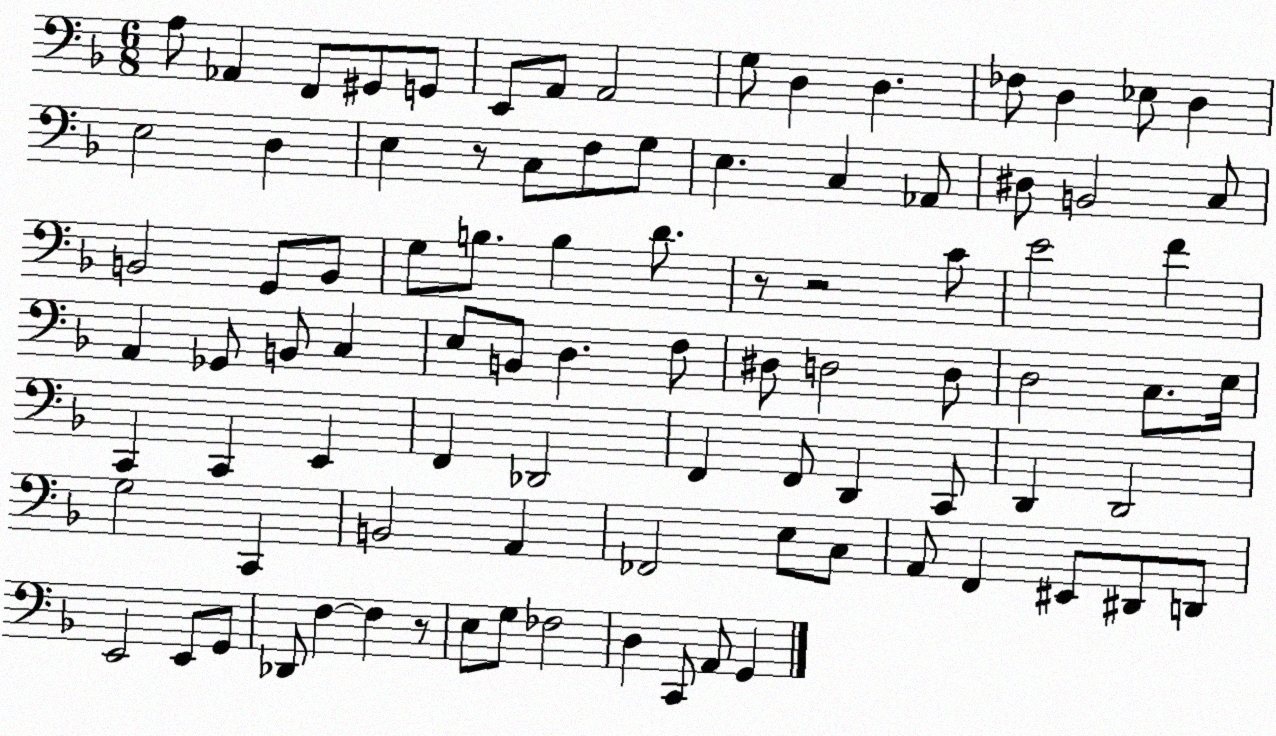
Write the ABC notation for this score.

X:1
T:
M:6/8
L:1/8
K:F clef=bass
A, _A,,2 F,, ^G,, =G,, | E,, A,, A,,4 | G, D,2 D,3 | _F, D,2 _E, D,2 |
E,4 D,2 | E,2 z C, F, G, | E,3 C,2 _A,, | ^D, =B,,4 C, |
=B,,4 G,, =B,, | G, =B,3/2 =B,2 D3/2 | z z4 C | E4 F2 |
A,,2 _G,, =B,, C,2 | E, =B,, D,3 F, | ^D, =D,4 =D, | D,4 C,3/2 E,/2 |
C,,2 C,,2 E,,2 | F,,2 _D,,4 | F,,2 F,, D,,2 C,, | D,,2 D,,4 |
G,4 C,,2 | =B,,4 A,,2 | _F,,4 E, C, | A,, F,,2 ^E,, ^D,, =D,, |
E,,4 E,, G,, | _D,, F,2- F,2 z | E, G, _F,4 | D,2 C,, A,, G,,2 |]